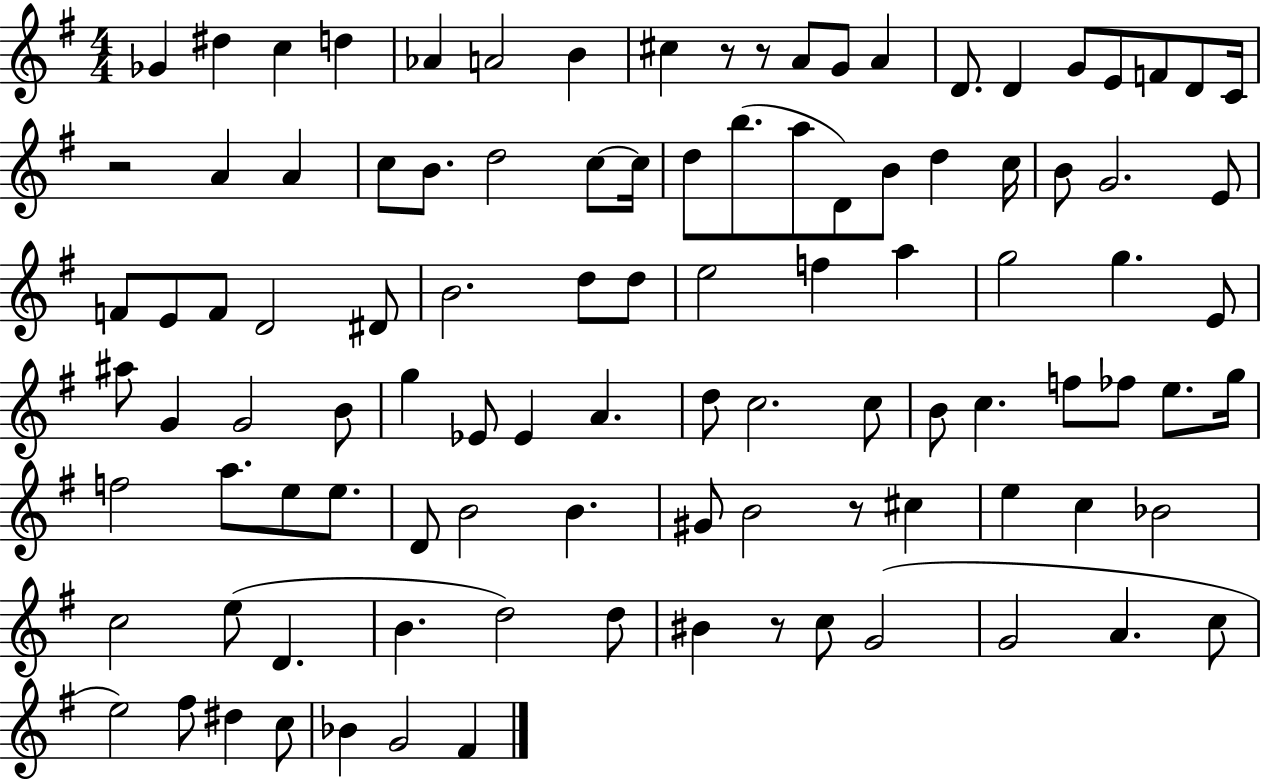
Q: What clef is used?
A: treble